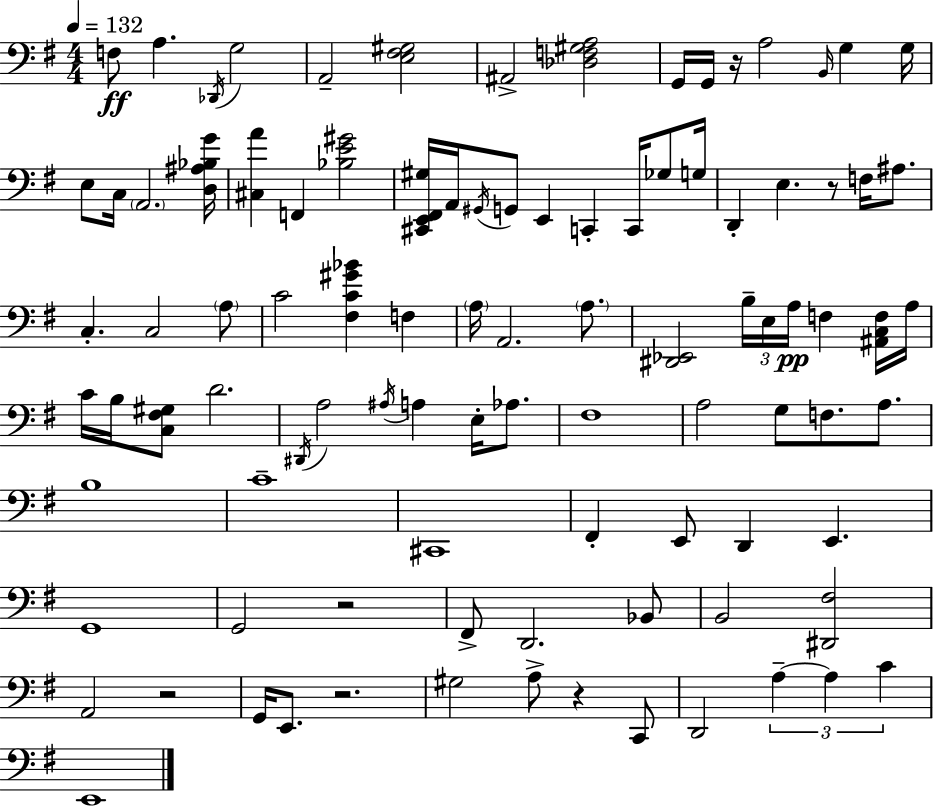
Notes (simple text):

F3/e A3/q. {Db2/s} G3/h A2/h [E3,F#3,G#3]/h A#2/h [Db3,F3,G#3,A3]/h G2/s G2/s R/s A3/h {B2/s} G3/q G3/s E3/e C3/s A2/h. [D3,A#3,Bb3,G4]/s [C#3,A4]/q F2/q [Bb3,E4,G#4]/h [C#2,E2,F#2,G#3]/s A2/s {G#2/s} G2/e E2/q C2/q C2/s Gb3/e G3/s D2/q E3/q. R/e F3/s A#3/e. C3/q. C3/h A3/e C4/h [F#3,C4,G#4,Bb4]/q F3/q A3/s A2/h. A3/e. [D#2,Eb2]/h 3(B3/s E3/s A3/s) F3/q [A#2,C3,F3]/s A3/s C4/s B3/s [C3,F#3,G#3]/e D4/h. {D#2/s} A3/h {A#3/s} A3/q E3/s Ab3/e. F#3/w A3/h G3/e F3/e. A3/e. B3/w C4/w C#2/w F#2/q E2/e D2/q E2/q. G2/w G2/h R/h F#2/e D2/h. Bb2/e B2/h [D#2,F#3]/h A2/h R/h G2/s E2/e. R/h. G#3/h A3/e R/q C2/e D2/h 3(A3/q A3/q C4/q) E2/w